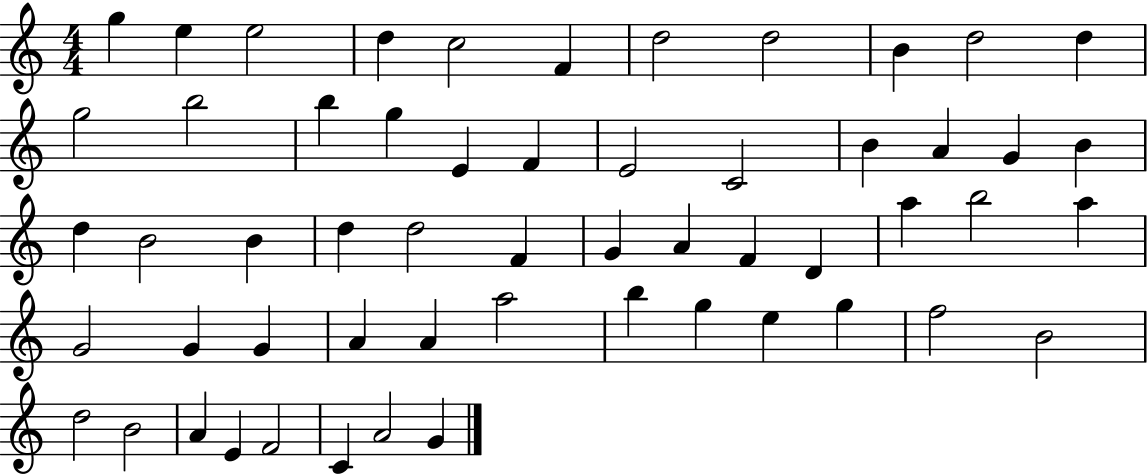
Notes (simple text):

G5/q E5/q E5/h D5/q C5/h F4/q D5/h D5/h B4/q D5/h D5/q G5/h B5/h B5/q G5/q E4/q F4/q E4/h C4/h B4/q A4/q G4/q B4/q D5/q B4/h B4/q D5/q D5/h F4/q G4/q A4/q F4/q D4/q A5/q B5/h A5/q G4/h G4/q G4/q A4/q A4/q A5/h B5/q G5/q E5/q G5/q F5/h B4/h D5/h B4/h A4/q E4/q F4/h C4/q A4/h G4/q